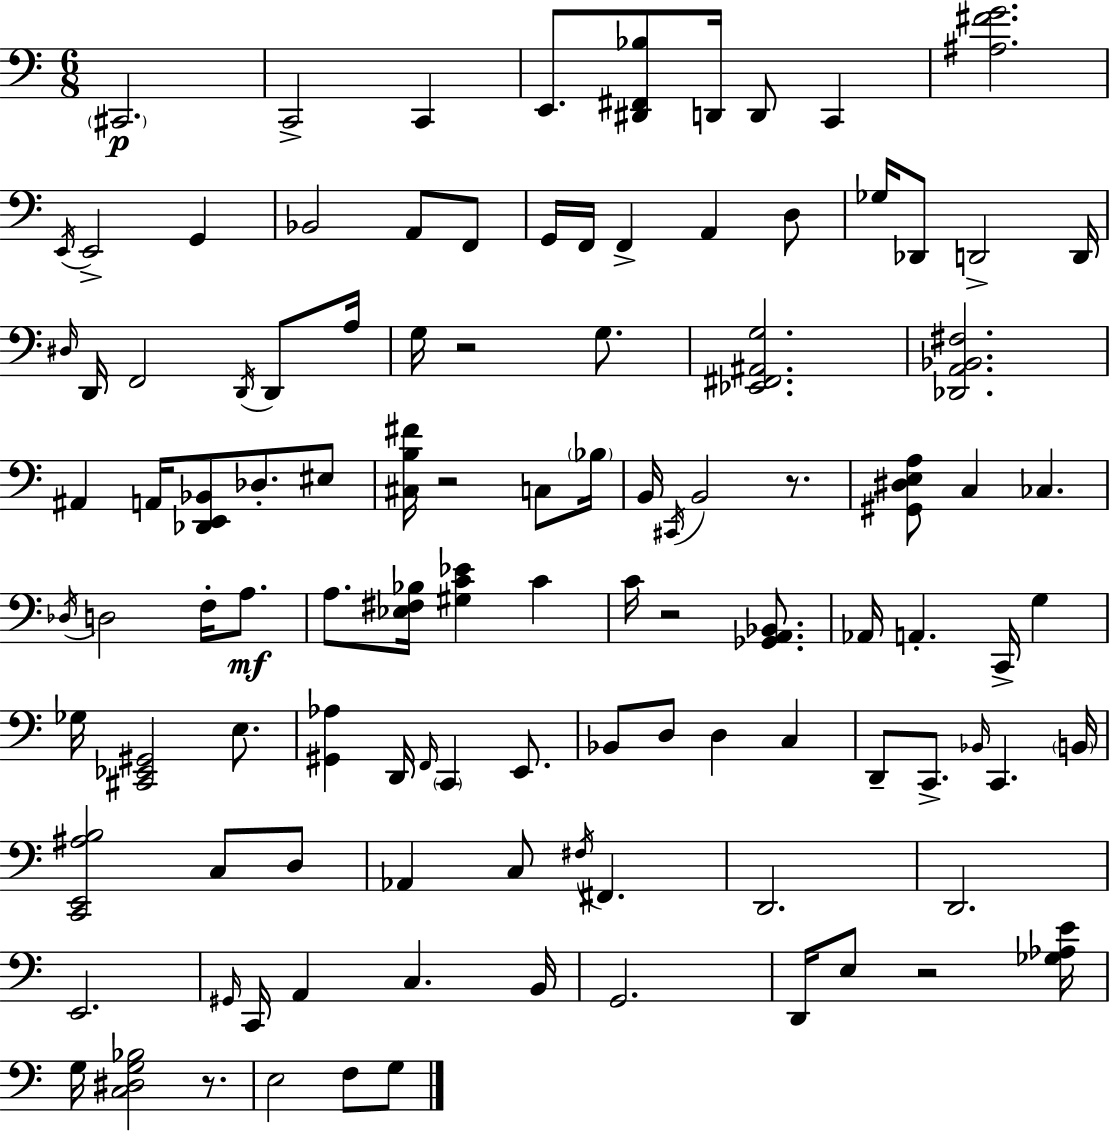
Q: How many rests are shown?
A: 6